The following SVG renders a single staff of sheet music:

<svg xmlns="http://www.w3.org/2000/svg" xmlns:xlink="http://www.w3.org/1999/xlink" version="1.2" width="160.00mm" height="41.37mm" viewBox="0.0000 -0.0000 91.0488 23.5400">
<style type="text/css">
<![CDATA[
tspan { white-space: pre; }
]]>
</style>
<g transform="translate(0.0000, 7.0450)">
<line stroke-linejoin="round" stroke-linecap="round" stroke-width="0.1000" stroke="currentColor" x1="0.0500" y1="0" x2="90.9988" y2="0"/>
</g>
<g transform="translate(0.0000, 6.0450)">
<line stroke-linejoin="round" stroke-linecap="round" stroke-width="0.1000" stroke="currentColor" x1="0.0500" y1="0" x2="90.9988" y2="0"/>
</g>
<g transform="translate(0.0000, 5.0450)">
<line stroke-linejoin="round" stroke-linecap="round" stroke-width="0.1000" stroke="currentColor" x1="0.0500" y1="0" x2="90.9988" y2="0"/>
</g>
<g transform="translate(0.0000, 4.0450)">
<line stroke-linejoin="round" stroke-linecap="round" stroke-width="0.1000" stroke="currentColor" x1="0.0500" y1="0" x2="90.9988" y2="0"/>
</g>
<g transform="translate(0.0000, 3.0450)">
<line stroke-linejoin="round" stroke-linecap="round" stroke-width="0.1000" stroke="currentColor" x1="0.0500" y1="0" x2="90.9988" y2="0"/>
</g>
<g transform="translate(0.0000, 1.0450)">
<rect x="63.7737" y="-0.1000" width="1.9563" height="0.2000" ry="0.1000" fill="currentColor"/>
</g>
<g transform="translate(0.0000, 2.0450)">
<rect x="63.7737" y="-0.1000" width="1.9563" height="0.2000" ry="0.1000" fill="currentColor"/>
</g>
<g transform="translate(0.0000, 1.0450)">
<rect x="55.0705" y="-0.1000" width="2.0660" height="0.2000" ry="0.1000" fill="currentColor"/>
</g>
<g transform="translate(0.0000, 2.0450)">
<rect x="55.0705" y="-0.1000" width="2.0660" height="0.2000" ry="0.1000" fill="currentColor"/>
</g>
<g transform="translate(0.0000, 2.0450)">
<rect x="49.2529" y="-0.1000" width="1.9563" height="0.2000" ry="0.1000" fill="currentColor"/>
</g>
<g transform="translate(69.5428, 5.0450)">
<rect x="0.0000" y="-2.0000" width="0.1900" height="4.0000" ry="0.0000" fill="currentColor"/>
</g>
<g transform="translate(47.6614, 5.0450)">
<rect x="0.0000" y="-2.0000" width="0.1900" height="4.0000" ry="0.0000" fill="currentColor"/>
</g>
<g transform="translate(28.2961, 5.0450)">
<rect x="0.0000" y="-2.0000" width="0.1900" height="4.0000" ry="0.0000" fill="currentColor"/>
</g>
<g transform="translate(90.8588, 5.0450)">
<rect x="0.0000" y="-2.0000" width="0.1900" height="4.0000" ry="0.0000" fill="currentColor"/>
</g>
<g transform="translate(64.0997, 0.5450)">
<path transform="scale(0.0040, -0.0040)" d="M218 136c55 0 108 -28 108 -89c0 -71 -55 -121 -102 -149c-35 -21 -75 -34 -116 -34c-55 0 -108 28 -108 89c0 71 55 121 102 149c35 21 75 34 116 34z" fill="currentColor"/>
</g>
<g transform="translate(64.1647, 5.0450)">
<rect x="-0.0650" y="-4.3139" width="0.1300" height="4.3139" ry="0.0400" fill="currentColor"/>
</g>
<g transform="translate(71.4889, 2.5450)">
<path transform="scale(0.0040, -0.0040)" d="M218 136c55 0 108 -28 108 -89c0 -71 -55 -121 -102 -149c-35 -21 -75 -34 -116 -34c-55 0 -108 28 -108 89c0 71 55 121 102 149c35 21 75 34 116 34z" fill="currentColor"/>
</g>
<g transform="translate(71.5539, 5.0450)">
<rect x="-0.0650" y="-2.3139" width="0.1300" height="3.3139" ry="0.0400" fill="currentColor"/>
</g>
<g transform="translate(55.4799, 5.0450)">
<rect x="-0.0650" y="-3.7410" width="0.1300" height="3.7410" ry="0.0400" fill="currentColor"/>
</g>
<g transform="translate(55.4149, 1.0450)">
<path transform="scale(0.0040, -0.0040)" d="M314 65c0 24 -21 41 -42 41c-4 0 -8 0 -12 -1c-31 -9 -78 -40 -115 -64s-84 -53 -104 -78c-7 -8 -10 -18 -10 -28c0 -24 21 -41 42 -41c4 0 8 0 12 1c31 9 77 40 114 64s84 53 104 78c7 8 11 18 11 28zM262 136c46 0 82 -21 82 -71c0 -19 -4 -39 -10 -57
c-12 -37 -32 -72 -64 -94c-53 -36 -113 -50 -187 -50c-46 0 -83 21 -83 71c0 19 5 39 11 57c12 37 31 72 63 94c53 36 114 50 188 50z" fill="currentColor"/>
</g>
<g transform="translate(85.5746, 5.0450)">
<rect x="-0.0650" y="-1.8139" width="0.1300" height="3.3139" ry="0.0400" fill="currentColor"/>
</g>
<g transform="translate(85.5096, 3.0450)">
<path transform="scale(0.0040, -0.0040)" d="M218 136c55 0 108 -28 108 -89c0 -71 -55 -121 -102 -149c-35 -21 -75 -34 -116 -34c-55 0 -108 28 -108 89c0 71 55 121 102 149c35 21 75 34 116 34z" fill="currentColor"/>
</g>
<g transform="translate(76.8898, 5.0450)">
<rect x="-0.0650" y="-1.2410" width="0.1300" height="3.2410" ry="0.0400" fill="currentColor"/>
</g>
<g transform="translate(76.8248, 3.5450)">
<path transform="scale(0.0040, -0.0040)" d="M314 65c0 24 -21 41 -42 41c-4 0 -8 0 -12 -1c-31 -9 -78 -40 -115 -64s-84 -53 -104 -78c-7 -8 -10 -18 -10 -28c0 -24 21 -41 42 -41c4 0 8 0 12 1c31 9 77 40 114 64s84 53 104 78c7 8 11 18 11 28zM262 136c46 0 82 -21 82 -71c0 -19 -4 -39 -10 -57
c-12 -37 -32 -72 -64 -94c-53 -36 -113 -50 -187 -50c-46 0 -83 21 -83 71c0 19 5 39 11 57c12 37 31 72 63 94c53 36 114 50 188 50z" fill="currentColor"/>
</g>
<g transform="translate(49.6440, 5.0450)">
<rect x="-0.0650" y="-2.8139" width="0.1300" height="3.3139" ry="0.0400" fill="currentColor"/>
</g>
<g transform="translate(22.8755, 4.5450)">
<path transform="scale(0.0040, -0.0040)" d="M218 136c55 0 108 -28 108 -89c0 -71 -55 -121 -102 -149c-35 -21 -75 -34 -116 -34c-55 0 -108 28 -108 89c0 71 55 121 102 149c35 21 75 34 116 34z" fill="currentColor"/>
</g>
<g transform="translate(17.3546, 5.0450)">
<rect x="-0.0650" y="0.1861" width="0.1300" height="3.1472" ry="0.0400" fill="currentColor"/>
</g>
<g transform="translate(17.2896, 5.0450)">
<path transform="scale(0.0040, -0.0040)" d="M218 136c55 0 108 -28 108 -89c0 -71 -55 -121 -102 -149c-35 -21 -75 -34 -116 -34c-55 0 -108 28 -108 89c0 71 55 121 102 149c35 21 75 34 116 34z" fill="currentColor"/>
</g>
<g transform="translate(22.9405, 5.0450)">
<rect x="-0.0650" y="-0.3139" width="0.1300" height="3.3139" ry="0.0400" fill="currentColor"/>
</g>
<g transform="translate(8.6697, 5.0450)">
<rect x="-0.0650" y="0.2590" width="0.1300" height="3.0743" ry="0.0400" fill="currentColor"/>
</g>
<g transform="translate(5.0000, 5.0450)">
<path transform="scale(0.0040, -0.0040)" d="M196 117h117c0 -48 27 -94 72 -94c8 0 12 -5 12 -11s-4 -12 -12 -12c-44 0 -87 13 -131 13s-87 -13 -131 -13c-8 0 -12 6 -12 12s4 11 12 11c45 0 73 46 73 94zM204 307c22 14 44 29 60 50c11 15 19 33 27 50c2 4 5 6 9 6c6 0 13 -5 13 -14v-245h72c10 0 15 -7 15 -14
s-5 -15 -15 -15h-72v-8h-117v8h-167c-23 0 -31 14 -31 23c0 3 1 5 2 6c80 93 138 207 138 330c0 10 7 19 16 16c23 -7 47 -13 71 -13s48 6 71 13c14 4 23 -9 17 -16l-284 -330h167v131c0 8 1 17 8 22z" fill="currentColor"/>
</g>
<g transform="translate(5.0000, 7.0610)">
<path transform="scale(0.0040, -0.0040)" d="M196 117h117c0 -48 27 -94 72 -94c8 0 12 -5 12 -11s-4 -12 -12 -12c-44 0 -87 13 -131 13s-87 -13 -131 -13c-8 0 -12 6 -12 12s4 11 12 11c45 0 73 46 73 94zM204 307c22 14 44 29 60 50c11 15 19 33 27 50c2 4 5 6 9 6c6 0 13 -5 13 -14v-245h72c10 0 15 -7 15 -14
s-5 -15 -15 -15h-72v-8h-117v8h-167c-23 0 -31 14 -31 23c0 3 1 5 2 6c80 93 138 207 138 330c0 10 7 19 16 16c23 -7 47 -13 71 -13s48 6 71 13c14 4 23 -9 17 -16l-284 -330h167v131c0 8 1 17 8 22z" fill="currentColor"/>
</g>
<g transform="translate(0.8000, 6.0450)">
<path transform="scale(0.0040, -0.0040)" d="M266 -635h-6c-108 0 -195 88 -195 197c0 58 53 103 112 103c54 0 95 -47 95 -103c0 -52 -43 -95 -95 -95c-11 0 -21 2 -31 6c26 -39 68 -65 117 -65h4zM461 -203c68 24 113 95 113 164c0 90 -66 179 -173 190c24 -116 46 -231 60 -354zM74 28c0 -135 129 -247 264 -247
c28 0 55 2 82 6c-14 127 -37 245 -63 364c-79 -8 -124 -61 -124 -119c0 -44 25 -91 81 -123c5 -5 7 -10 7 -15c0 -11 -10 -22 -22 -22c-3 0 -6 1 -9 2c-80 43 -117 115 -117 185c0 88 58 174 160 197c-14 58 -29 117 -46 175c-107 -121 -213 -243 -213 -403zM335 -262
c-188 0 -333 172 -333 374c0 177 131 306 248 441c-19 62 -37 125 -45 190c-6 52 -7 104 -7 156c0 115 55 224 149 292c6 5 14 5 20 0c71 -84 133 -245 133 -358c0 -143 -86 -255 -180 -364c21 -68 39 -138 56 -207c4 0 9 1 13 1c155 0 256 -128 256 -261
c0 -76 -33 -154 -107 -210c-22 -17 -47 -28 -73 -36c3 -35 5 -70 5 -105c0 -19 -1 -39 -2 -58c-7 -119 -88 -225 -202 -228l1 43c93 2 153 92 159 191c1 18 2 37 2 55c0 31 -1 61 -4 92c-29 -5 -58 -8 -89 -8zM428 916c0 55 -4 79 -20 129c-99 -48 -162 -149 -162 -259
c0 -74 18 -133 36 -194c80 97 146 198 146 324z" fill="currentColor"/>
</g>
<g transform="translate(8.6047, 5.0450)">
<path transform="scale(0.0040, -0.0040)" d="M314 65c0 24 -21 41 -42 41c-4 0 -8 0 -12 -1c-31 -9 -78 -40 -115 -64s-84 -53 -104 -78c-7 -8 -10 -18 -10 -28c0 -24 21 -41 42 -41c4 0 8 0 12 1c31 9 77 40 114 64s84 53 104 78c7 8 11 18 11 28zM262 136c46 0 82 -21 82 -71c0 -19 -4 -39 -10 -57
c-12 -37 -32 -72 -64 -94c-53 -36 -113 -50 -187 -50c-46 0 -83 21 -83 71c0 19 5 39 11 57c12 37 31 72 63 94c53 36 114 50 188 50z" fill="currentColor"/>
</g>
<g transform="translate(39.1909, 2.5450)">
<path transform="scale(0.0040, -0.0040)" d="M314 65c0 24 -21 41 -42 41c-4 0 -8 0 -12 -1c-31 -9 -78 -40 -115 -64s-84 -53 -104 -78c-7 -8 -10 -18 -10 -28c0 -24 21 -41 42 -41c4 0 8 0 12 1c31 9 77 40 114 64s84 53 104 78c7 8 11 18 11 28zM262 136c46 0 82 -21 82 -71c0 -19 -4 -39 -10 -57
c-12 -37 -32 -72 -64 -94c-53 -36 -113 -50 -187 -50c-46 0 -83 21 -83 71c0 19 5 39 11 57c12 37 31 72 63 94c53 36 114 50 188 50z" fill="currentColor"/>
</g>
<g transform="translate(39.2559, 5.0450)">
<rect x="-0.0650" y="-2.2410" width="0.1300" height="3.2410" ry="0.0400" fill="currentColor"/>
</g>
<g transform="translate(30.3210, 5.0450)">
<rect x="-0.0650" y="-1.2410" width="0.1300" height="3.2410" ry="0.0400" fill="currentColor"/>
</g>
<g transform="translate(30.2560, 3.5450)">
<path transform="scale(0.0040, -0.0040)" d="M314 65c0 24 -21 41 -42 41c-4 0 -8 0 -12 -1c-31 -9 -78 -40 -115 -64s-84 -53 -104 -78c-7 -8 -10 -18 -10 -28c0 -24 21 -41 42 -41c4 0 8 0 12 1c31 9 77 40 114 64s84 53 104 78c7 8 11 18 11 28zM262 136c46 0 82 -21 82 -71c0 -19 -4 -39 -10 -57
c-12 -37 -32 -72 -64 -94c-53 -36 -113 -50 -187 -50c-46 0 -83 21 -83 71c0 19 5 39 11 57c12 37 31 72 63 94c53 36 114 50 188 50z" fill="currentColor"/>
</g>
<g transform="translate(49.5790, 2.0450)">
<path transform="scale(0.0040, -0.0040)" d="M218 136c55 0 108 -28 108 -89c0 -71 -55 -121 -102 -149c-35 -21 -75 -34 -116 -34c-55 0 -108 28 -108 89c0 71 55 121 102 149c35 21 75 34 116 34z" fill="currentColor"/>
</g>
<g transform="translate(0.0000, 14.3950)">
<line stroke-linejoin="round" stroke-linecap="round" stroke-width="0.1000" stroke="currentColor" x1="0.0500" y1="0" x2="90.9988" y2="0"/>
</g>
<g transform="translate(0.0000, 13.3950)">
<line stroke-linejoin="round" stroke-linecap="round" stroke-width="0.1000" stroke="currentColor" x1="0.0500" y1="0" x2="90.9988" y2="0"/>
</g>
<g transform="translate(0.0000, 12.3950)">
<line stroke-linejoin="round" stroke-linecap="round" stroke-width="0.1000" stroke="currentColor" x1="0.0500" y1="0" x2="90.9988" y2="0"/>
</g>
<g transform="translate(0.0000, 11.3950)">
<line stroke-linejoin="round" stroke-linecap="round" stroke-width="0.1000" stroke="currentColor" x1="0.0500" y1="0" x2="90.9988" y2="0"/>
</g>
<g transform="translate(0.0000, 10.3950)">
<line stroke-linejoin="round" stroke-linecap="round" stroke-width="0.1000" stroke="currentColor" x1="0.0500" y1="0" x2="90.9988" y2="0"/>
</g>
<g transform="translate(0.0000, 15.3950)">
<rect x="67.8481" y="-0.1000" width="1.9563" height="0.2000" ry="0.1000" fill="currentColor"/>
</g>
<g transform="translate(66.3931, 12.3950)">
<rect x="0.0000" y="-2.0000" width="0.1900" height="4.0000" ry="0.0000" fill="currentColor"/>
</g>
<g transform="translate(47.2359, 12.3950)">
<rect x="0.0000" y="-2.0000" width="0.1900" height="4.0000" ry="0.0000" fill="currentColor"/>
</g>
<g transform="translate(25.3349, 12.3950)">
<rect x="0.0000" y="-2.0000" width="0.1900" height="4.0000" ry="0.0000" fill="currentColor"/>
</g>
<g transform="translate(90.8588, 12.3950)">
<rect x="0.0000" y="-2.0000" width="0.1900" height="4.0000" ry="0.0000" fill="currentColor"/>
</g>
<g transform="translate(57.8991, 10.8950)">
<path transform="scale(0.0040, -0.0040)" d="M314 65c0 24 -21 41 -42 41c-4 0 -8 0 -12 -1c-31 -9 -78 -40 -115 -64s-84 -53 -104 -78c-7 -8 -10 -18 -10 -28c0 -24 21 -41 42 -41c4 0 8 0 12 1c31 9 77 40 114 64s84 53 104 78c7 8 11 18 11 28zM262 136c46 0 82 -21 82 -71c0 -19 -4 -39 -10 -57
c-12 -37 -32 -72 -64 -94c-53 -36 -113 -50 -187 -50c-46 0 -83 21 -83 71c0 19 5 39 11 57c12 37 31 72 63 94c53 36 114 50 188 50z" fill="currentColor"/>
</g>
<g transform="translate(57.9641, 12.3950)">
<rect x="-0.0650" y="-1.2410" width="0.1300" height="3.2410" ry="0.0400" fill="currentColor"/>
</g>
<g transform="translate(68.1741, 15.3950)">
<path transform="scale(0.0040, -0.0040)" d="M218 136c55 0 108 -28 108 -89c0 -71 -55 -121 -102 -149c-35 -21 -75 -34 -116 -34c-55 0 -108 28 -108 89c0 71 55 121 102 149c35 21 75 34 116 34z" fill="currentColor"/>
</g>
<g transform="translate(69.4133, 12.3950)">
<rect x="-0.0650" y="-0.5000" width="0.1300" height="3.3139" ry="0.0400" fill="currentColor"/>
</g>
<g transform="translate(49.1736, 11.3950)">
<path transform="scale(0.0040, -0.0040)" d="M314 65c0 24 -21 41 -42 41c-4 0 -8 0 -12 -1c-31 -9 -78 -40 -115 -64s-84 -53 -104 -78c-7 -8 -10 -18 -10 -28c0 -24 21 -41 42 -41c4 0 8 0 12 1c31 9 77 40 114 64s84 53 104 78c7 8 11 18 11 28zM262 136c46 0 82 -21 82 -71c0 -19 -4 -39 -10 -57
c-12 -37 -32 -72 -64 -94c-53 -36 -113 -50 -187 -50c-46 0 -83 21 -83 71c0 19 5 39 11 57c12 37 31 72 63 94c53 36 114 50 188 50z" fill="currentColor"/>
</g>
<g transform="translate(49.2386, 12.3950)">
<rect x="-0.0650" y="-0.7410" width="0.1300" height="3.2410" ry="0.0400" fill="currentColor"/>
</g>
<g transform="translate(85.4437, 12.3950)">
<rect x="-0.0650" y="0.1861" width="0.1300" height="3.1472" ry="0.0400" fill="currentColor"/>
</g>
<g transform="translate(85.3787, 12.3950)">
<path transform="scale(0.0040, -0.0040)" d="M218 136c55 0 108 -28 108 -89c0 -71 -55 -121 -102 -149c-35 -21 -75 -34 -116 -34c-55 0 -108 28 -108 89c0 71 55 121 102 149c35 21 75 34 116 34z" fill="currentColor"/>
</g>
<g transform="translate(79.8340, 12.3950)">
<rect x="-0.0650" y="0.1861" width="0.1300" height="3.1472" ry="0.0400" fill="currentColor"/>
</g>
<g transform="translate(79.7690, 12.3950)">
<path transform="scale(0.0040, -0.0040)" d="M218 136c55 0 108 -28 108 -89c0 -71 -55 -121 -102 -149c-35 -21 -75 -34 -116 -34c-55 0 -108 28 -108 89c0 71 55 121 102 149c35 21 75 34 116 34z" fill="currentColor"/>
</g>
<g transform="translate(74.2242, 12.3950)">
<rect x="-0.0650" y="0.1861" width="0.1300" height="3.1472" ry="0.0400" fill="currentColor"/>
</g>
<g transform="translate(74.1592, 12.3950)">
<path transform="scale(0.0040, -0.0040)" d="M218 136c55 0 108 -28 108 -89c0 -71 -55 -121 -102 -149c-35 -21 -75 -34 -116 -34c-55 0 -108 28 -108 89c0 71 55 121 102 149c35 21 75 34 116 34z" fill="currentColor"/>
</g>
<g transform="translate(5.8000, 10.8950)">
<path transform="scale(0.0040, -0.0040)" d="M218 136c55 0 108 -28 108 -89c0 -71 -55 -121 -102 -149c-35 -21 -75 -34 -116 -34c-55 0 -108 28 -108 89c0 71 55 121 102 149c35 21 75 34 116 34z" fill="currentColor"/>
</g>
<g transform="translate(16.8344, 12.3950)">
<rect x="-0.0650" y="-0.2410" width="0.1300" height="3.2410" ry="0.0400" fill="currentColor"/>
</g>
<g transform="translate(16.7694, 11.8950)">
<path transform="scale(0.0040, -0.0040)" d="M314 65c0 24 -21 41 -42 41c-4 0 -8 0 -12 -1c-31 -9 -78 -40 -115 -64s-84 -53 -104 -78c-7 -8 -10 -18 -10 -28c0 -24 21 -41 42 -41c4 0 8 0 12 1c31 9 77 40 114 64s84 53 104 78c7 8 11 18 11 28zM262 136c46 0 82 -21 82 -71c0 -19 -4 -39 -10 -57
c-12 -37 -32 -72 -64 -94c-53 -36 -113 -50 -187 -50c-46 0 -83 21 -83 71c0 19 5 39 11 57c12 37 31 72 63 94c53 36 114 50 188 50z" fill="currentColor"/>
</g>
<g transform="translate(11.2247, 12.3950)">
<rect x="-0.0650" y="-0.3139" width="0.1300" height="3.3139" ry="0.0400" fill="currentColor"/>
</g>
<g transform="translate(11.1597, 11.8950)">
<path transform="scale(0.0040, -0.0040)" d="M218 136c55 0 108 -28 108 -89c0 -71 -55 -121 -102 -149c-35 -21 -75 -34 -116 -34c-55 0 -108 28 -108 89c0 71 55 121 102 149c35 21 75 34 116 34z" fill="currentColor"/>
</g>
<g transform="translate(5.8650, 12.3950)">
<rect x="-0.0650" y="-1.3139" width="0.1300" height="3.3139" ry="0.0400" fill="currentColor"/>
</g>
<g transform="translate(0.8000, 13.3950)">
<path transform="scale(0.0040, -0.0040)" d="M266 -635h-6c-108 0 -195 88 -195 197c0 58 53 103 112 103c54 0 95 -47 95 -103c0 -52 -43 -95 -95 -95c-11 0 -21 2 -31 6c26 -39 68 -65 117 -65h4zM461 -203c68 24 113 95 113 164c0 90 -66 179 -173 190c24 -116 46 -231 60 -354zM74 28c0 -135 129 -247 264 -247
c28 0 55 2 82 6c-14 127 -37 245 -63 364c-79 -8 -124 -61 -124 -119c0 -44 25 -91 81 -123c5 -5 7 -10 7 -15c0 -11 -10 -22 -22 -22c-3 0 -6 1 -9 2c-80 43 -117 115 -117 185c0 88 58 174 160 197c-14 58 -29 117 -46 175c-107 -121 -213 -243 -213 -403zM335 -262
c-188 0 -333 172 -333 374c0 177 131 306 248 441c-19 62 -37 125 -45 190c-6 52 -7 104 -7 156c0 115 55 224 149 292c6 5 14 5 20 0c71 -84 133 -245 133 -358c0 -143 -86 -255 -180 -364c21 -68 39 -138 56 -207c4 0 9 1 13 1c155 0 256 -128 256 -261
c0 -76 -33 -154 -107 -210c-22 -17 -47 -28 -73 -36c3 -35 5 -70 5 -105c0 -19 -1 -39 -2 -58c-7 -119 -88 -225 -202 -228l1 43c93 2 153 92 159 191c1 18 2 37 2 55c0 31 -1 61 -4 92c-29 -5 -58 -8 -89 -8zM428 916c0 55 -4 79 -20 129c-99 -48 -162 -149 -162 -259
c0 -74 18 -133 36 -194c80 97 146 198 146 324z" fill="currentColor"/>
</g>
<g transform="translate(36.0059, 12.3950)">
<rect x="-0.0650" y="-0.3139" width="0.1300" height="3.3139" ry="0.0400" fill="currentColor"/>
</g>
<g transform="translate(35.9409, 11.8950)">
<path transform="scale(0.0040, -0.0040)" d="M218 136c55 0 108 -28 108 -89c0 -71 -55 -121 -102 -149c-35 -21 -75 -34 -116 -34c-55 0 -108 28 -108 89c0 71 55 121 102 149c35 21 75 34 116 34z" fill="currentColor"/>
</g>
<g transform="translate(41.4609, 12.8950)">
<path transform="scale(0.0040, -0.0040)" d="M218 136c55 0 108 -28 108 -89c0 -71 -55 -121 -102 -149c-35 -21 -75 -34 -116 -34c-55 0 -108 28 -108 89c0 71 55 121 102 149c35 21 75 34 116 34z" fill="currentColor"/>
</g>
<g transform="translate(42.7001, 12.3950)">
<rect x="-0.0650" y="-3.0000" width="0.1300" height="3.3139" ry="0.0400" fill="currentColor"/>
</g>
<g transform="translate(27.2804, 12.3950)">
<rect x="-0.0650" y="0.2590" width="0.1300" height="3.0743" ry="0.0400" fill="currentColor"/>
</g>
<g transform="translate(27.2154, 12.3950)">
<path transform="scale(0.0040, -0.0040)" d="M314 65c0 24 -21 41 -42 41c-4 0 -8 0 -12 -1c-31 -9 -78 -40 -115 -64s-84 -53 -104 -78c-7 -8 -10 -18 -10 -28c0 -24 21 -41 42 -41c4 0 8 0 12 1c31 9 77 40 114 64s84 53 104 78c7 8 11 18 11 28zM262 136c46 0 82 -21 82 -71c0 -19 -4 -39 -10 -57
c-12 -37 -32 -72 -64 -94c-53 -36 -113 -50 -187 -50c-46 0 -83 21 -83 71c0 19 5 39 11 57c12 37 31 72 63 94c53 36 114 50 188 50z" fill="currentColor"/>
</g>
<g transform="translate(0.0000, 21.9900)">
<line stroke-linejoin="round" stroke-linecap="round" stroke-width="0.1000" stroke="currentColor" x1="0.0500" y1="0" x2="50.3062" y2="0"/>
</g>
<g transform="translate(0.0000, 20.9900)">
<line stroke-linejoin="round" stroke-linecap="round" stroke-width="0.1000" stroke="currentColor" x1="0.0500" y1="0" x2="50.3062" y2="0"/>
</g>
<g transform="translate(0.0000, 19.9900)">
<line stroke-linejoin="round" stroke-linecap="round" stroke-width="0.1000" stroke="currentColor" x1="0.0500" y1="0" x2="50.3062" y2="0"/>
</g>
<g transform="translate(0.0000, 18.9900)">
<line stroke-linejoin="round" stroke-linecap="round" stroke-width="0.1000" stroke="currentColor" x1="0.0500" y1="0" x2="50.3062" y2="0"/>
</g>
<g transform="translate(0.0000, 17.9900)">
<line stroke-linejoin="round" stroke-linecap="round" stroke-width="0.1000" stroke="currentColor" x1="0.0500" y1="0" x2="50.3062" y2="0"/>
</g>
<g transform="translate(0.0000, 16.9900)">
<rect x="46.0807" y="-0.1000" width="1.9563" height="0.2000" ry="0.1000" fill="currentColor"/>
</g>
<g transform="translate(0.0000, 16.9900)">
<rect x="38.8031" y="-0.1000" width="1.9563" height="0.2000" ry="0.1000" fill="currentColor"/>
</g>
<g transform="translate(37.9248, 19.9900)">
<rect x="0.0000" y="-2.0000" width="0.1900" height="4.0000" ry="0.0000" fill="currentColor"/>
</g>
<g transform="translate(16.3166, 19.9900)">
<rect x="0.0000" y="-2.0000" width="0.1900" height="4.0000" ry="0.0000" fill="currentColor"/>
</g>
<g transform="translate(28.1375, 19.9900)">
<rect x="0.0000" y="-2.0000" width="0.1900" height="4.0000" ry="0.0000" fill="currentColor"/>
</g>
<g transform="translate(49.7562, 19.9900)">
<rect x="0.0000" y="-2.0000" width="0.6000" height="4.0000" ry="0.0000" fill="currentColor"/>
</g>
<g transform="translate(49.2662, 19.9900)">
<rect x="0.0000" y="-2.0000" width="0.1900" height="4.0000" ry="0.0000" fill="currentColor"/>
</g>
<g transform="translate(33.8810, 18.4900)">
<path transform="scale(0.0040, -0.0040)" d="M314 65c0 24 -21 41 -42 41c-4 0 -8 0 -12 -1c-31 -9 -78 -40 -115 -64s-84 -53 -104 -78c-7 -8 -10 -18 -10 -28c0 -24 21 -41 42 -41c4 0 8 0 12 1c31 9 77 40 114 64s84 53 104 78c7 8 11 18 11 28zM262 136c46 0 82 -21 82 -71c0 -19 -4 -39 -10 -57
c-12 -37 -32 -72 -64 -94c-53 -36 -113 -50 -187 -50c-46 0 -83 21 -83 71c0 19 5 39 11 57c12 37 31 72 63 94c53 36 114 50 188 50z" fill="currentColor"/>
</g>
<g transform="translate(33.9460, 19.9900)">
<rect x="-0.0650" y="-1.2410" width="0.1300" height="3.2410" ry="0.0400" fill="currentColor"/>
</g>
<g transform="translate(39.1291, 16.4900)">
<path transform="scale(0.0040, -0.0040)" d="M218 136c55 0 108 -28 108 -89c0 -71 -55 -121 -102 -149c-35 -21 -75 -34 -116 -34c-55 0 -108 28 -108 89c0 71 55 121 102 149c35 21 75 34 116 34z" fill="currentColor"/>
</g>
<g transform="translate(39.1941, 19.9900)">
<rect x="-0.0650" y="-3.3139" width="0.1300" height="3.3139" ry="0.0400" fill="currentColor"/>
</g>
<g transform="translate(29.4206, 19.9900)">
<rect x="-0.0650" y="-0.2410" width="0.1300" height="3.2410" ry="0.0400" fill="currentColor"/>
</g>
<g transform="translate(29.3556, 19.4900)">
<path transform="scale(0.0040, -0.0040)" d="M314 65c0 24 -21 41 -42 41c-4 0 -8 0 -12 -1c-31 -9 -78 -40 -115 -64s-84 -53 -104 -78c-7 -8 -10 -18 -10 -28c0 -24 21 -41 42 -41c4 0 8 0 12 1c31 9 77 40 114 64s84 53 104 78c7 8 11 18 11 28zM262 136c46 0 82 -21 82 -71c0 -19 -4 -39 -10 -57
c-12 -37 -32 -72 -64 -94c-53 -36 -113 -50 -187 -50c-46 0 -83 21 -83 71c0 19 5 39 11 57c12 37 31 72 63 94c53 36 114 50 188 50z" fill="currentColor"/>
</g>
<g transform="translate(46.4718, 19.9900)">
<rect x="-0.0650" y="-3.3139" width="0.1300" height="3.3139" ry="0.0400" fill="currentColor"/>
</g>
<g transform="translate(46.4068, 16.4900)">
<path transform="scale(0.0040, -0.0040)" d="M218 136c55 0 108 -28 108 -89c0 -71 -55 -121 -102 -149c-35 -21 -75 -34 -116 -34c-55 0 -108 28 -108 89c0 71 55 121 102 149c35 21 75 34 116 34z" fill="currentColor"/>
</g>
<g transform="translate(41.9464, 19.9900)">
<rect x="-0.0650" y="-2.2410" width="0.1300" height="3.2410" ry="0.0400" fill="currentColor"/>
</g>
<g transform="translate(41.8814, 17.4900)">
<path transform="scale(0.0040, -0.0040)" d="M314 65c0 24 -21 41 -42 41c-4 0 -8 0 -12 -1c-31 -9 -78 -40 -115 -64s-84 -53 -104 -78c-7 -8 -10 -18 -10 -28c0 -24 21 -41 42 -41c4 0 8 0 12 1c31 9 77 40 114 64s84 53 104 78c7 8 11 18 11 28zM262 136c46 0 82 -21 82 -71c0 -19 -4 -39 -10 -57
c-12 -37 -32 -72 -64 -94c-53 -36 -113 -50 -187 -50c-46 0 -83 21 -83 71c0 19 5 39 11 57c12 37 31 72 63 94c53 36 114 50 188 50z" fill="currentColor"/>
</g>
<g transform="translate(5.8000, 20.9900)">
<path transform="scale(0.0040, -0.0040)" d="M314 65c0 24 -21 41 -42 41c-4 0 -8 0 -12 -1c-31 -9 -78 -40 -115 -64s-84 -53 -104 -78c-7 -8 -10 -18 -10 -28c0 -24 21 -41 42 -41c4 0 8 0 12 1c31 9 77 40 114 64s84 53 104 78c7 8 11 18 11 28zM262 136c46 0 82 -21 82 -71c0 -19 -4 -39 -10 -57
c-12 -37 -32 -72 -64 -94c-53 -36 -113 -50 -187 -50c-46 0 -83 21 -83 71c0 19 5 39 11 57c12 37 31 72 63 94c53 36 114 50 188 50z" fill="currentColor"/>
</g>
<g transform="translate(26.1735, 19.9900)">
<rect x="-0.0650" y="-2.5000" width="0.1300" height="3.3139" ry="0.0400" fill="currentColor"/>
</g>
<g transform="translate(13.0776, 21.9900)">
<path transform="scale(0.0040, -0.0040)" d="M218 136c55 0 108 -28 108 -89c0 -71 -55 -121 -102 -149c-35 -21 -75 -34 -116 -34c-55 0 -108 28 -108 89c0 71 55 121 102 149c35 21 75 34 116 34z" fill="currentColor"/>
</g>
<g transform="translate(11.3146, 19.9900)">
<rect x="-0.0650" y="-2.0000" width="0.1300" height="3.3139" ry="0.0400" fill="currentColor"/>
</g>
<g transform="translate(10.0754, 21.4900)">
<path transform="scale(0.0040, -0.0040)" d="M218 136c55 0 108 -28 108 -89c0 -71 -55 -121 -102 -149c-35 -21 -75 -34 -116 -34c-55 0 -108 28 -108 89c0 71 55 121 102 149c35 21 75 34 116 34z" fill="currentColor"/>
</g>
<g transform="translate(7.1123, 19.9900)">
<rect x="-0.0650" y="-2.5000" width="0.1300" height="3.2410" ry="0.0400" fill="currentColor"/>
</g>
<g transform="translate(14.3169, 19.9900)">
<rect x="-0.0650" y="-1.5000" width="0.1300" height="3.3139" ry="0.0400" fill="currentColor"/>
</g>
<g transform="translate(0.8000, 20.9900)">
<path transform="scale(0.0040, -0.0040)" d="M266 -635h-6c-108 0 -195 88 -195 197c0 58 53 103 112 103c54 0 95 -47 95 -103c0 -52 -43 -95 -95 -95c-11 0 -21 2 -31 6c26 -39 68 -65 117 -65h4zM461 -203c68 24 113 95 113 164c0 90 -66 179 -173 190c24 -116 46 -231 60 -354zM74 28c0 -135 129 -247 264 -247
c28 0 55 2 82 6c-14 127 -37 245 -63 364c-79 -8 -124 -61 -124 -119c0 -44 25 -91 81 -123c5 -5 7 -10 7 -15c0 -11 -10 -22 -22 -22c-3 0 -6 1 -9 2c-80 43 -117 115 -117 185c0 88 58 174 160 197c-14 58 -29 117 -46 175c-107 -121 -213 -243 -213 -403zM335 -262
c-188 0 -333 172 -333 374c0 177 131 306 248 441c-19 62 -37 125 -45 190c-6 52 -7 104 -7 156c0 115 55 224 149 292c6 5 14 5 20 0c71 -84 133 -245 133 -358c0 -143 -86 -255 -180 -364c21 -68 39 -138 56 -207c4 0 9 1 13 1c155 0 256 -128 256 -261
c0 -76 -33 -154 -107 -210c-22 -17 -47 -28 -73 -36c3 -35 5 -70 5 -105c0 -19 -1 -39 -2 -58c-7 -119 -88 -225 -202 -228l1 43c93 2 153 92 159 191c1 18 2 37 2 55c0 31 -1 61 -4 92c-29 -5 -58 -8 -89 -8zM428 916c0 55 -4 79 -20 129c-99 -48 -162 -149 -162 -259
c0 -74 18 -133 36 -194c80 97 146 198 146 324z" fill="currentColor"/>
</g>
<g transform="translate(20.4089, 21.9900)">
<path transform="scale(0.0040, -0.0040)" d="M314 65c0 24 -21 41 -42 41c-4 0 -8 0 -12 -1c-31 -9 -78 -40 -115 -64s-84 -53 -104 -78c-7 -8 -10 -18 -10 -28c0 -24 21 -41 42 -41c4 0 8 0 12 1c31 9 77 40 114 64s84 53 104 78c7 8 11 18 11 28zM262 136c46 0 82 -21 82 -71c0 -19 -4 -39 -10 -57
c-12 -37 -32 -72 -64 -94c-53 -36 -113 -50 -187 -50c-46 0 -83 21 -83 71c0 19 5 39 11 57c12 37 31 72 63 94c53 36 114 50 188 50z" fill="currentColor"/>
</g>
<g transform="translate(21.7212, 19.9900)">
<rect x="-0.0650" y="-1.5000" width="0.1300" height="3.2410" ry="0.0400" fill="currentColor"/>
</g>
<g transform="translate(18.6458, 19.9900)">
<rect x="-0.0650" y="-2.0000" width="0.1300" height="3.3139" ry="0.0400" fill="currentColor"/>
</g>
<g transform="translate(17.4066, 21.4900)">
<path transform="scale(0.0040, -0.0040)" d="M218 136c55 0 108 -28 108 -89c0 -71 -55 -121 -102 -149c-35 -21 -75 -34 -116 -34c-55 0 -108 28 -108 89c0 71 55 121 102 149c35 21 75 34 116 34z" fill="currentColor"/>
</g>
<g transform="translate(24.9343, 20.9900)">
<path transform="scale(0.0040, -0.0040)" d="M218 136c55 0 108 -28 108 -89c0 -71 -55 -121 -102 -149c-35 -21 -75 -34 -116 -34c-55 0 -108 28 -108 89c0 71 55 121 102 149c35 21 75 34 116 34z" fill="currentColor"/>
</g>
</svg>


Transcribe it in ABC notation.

X:1
T:
M:4/4
L:1/8
K:C
B4 B2 c2 | e4 g4 | a2 c'4 d'2 | g2 e4 f2 |
e2 c2 c4 | B4 c2 A2 | d4 e4 | C2 B2 B2 B2 |
G4 F2 E2 | F2 E4 G2 | c4 e4 | b2 g4 b2 |]